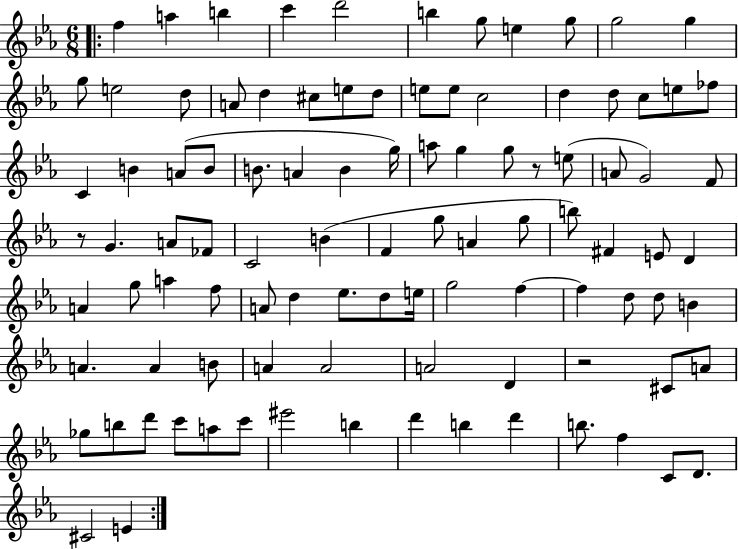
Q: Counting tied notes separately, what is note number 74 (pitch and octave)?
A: A4